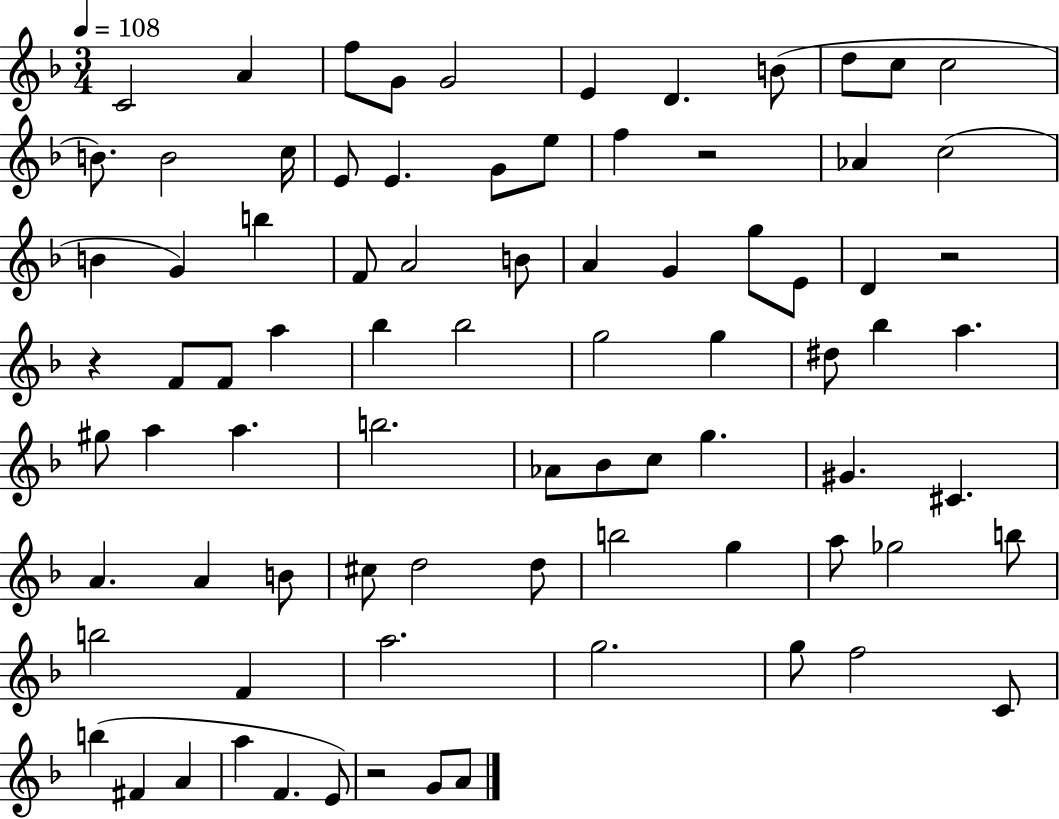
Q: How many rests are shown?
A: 4